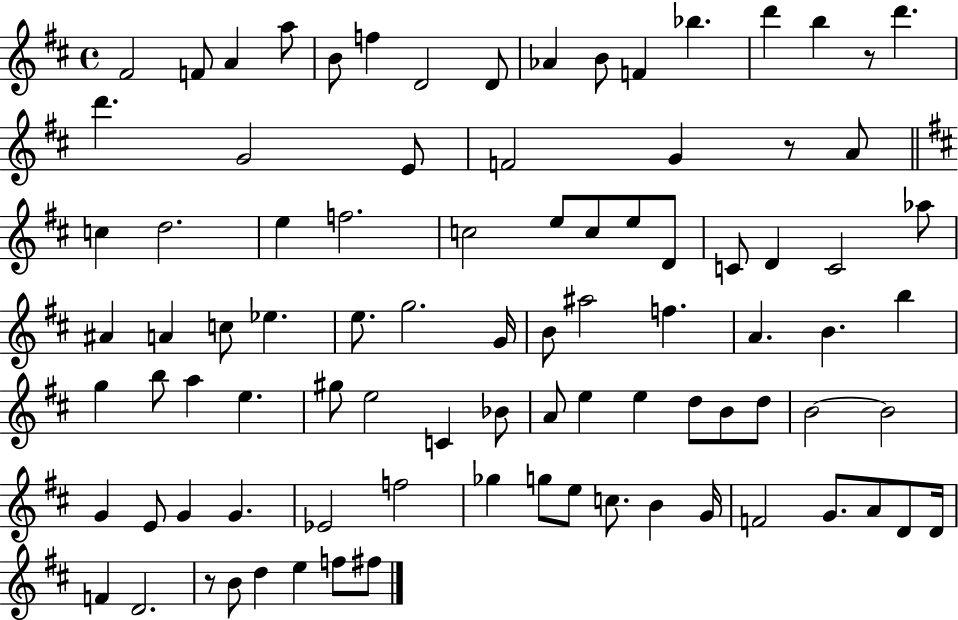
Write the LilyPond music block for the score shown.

{
  \clef treble
  \time 4/4
  \defaultTimeSignature
  \key d \major
  fis'2 f'8 a'4 a''8 | b'8 f''4 d'2 d'8 | aes'4 b'8 f'4 bes''4. | d'''4 b''4 r8 d'''4. | \break d'''4. g'2 e'8 | f'2 g'4 r8 a'8 | \bar "||" \break \key b \minor c''4 d''2. | e''4 f''2. | c''2 e''8 c''8 e''8 d'8 | c'8 d'4 c'2 aes''8 | \break ais'4 a'4 c''8 ees''4. | e''8. g''2. g'16 | b'8 ais''2 f''4. | a'4. b'4. b''4 | \break g''4 b''8 a''4 e''4. | gis''8 e''2 c'4 bes'8 | a'8 e''4 e''4 d''8 b'8 d''8 | b'2~ b'2 | \break g'4 e'8 g'4 g'4. | ees'2 f''2 | ges''4 g''8 e''8 c''8. b'4 g'16 | f'2 g'8. a'8 d'8 d'16 | \break f'4 d'2. | r8 b'8 d''4 e''4 f''8 fis''8 | \bar "|."
}